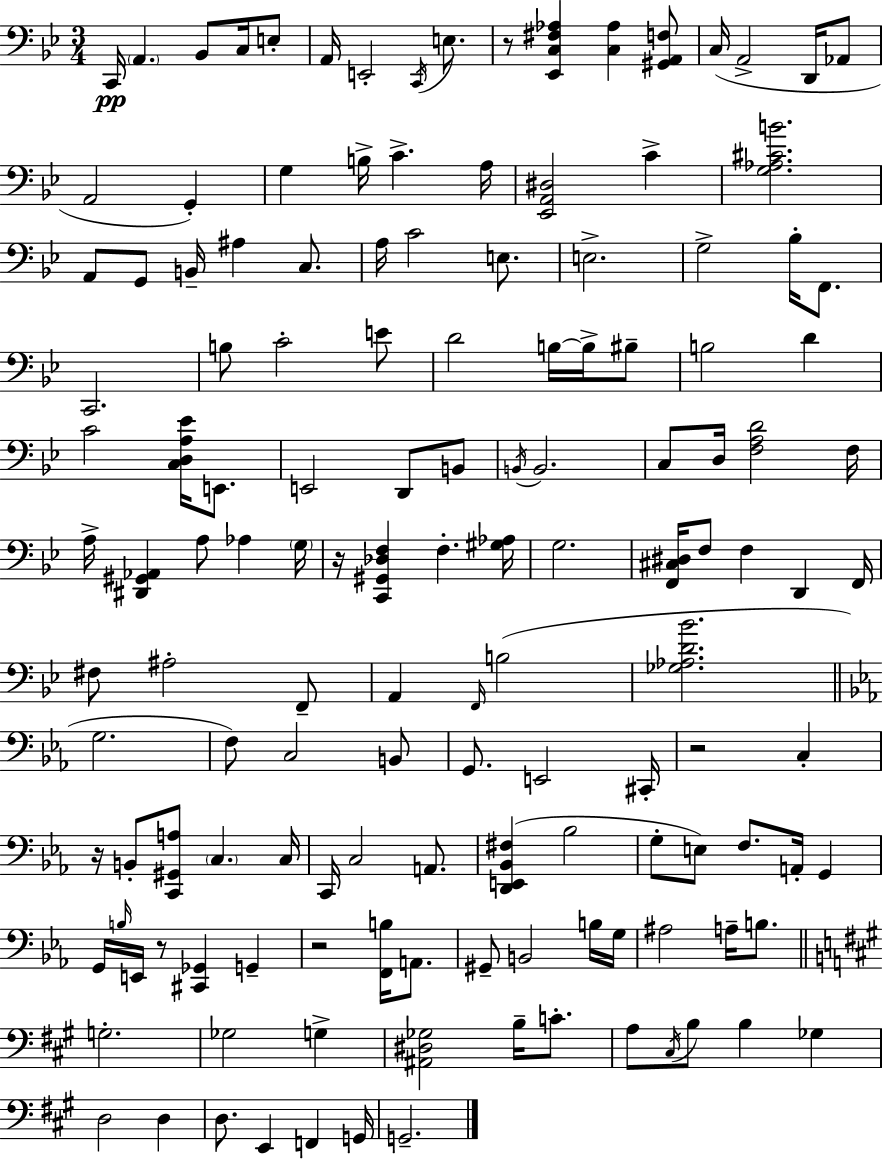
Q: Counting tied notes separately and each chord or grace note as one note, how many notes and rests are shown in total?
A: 140